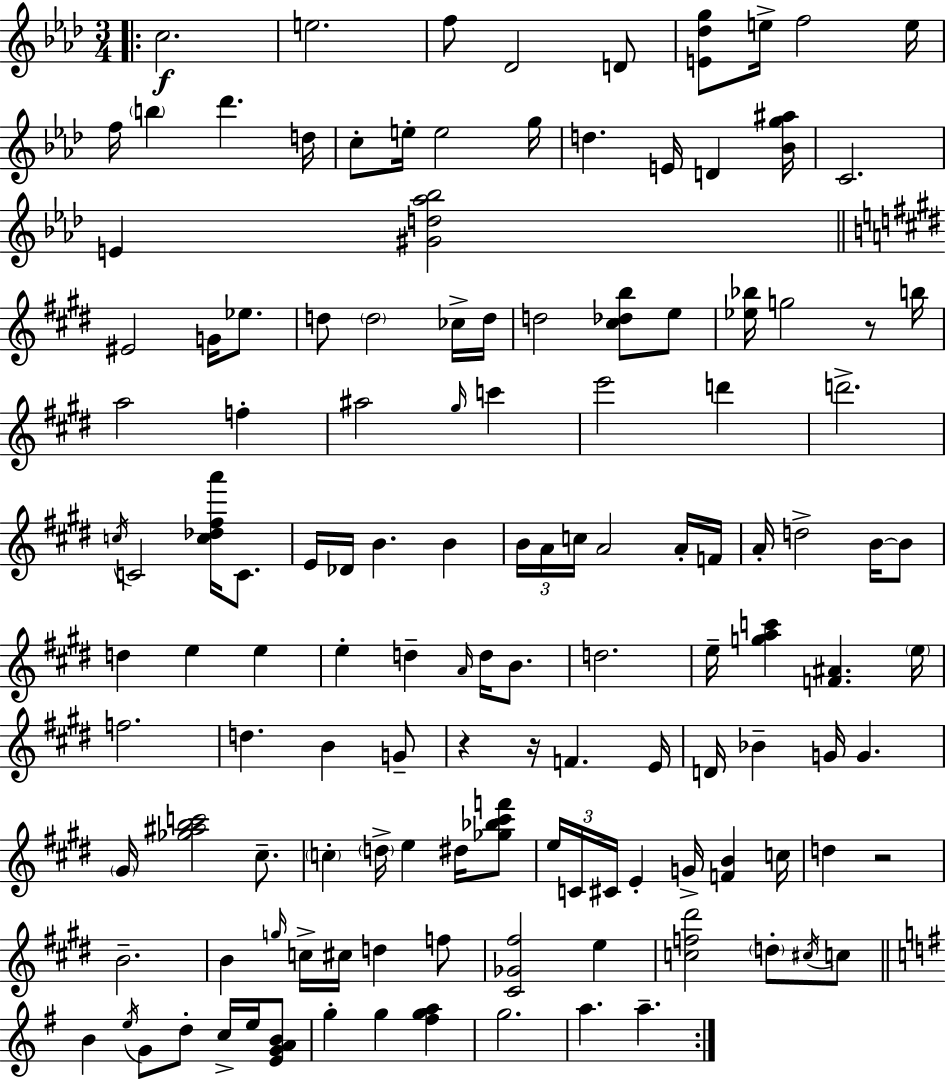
X:1
T:
M:3/4
L:1/8
K:Fm
|: !f!c6 | =e6 | f D4 =D | [=Edg] !accent!=e/2 f4 =e/2 |
f/2 =b2 d'3 =d/2 | .c .=e/2 =e4 g/2 | =d3 =E/2 =D2 [Bg^a]/2 | C6 |
=E2 [^G=dab]4 ||
K:E
^E4 =G/2 _e3/2 | =d =d4 !accent!_c/2 =d/2 | =d4 [c_db] e | [_e_b]/2 =g4 z =b/2 |
a4 .=f2 | ^a4 {g/2} =c'2 | e'4 =d'2 | !accent!=d'6 |
{/=c/2} =C4 [=c_dfa']/2 =C3/2 | E/2 _D/2 B3 B2 | (3B/2 A/2 =c/2 A4 .A/2 =F/2 | .A/2 !accent!=d4 B/2- B |
=d2 e2 e2 | .e2 !tenuto!=d2 {A/2} =d/2 B3/2 | =d6 | !tenuto!e/2 [=ga=c']2 [=F^A]3 e/2 |
=f6 | =d3 B2 !tenuto!=G | z2 z/2 =F3 E/2 | =D/2 !tenuto!_B2 =G/2 =G3 |
G/2 [_g^ab=c']4 !tenuto!^c3/2 | .=c2 !accent!=d/2 e2 ^d/2 [_g_b^c'=f'] | (3e/2 =C/2 ^C/2 .E2 !accent!=G/2 [=FB]2 =c/2 | =d2 z4 |
!tenuto!B6 | B2 {=g/2} !accent!=c/2 ^c/2 =d2 =f | [C_Gf]4 e2 | [=c=fd']4 .=d {/^c/2} =c ||
K:Em
B2 {/e/2} G .d !accent!c/2 e/2 [EGAB] | .g2 g2 [fga]2 | g6 | a3 !tenuto!a3 :|